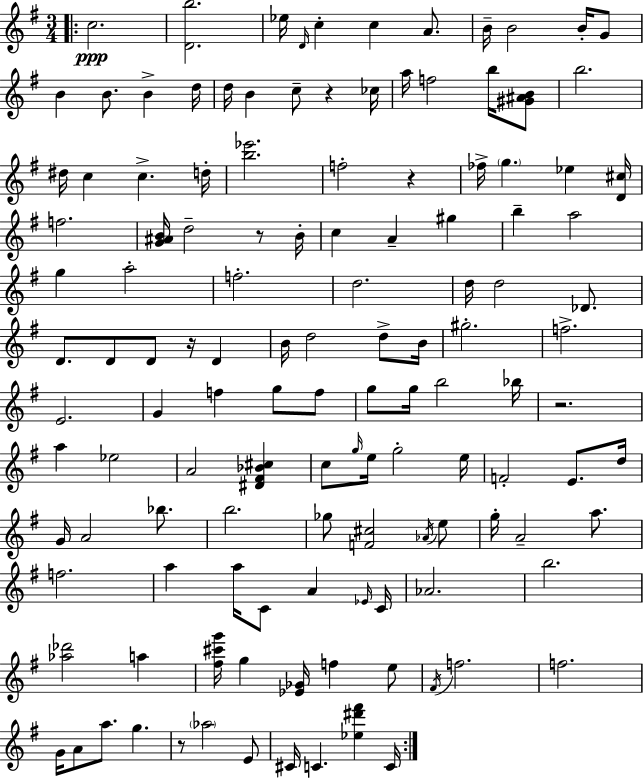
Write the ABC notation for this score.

X:1
T:
M:3/4
L:1/8
K:G
|: !ppp!c6 | [Db]6 | _e/2 {D/2} .c2 c2 A3/2 | !tenuto!B/2 B4 .B/2 G |
B2 B3/2 !accent!B2 d/2 | d/2 B2 !tenuto!c z2 _c/2 | a/2 =f4 b/2 [^G^AB] | b6 |
^d/2 c2 !accent!c3 .=d/2 | [b_e']6 | .=f4 z2 | !accent!_f/2 g3 _e2 [D^c]/2 |
=f6 | [G^AB]/2 !tenuto!d4 z .B/2 | c2 !tenuto!A2 ^g2 | !tenuto!b2 a4 |
g2 .a4 | .=f6 | d6 | d/2 d4 _D3/2 |
D3/2 D D z/2 D2 | B/2 d4 !accent!d B/2 | .^g6 | !accent!=f6 |
E6 | G2 =f2 g =f | g g/2 b4 _b/2 | z6 |
a2 _e4 | A4 [^DF_B^c]2 | c {g/2} e/2 .g4 e/2 | .=F4 E3/2 d/2 |
G/2 A4 _b3/2 | b6 | _g [=F^c]4 {/_A/2} e | .g/2 !tenuto!A4 a3/2 |
=f6 | a2 a/2 C A2 {_E/2} C/2 | _A6 | b6 |
[_a_d']4 =a2 | [f^c'g']/2 g2 [_E_G]/2 =f2 =e | {/F/2} =f6 | =f6 |
G/2 A a3/2 g3 | z _a4 E | ^C/2 =C3 [_e^d'f']2 =C/2 :|